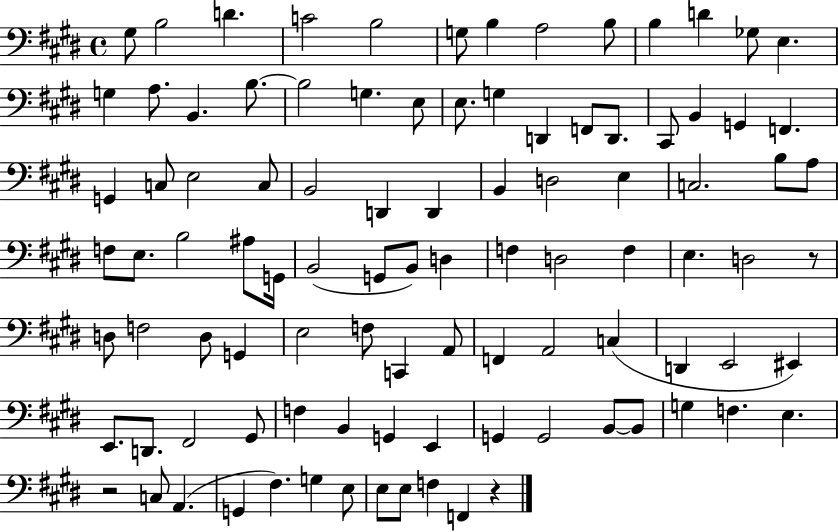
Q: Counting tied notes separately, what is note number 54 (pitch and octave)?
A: F3